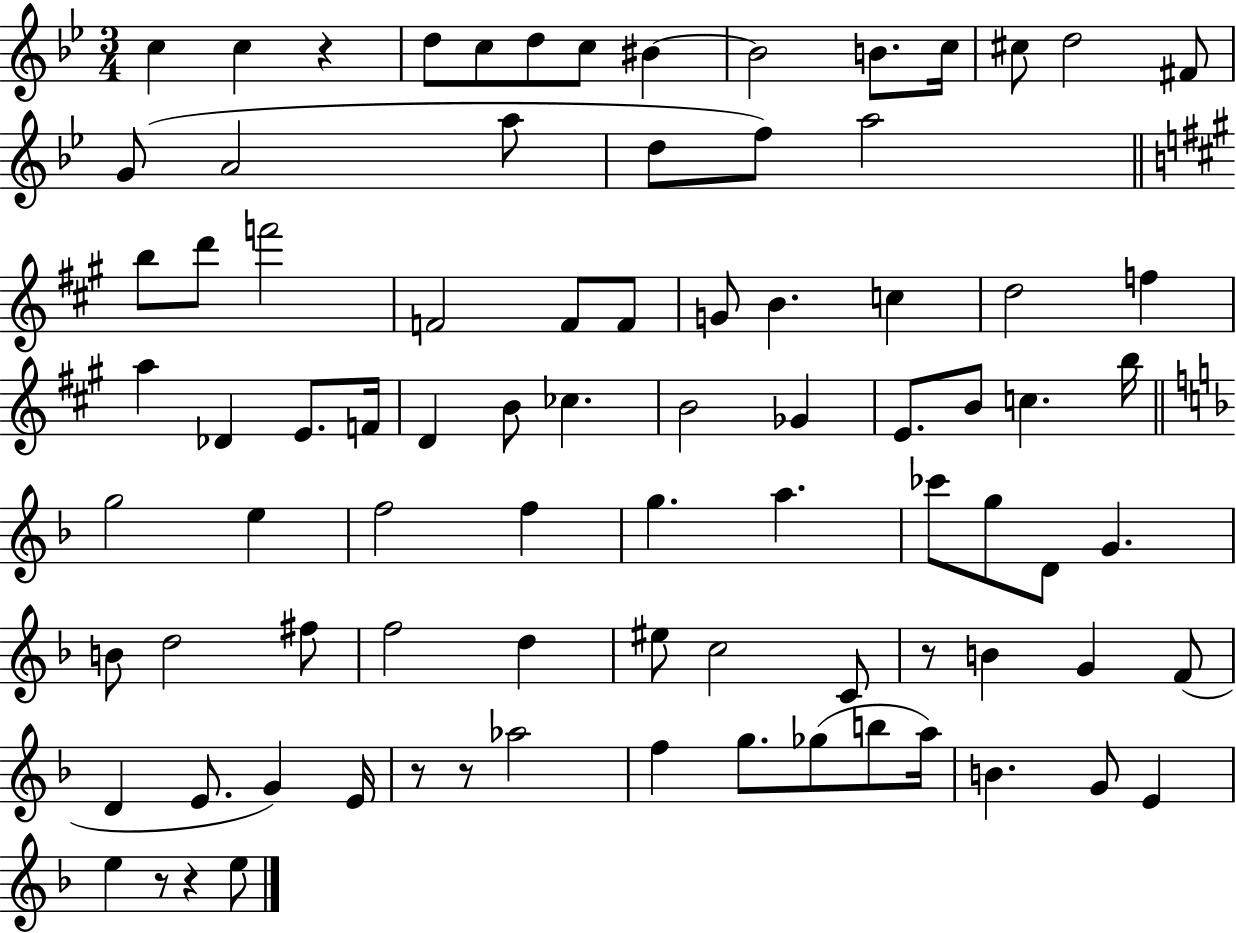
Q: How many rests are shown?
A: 6